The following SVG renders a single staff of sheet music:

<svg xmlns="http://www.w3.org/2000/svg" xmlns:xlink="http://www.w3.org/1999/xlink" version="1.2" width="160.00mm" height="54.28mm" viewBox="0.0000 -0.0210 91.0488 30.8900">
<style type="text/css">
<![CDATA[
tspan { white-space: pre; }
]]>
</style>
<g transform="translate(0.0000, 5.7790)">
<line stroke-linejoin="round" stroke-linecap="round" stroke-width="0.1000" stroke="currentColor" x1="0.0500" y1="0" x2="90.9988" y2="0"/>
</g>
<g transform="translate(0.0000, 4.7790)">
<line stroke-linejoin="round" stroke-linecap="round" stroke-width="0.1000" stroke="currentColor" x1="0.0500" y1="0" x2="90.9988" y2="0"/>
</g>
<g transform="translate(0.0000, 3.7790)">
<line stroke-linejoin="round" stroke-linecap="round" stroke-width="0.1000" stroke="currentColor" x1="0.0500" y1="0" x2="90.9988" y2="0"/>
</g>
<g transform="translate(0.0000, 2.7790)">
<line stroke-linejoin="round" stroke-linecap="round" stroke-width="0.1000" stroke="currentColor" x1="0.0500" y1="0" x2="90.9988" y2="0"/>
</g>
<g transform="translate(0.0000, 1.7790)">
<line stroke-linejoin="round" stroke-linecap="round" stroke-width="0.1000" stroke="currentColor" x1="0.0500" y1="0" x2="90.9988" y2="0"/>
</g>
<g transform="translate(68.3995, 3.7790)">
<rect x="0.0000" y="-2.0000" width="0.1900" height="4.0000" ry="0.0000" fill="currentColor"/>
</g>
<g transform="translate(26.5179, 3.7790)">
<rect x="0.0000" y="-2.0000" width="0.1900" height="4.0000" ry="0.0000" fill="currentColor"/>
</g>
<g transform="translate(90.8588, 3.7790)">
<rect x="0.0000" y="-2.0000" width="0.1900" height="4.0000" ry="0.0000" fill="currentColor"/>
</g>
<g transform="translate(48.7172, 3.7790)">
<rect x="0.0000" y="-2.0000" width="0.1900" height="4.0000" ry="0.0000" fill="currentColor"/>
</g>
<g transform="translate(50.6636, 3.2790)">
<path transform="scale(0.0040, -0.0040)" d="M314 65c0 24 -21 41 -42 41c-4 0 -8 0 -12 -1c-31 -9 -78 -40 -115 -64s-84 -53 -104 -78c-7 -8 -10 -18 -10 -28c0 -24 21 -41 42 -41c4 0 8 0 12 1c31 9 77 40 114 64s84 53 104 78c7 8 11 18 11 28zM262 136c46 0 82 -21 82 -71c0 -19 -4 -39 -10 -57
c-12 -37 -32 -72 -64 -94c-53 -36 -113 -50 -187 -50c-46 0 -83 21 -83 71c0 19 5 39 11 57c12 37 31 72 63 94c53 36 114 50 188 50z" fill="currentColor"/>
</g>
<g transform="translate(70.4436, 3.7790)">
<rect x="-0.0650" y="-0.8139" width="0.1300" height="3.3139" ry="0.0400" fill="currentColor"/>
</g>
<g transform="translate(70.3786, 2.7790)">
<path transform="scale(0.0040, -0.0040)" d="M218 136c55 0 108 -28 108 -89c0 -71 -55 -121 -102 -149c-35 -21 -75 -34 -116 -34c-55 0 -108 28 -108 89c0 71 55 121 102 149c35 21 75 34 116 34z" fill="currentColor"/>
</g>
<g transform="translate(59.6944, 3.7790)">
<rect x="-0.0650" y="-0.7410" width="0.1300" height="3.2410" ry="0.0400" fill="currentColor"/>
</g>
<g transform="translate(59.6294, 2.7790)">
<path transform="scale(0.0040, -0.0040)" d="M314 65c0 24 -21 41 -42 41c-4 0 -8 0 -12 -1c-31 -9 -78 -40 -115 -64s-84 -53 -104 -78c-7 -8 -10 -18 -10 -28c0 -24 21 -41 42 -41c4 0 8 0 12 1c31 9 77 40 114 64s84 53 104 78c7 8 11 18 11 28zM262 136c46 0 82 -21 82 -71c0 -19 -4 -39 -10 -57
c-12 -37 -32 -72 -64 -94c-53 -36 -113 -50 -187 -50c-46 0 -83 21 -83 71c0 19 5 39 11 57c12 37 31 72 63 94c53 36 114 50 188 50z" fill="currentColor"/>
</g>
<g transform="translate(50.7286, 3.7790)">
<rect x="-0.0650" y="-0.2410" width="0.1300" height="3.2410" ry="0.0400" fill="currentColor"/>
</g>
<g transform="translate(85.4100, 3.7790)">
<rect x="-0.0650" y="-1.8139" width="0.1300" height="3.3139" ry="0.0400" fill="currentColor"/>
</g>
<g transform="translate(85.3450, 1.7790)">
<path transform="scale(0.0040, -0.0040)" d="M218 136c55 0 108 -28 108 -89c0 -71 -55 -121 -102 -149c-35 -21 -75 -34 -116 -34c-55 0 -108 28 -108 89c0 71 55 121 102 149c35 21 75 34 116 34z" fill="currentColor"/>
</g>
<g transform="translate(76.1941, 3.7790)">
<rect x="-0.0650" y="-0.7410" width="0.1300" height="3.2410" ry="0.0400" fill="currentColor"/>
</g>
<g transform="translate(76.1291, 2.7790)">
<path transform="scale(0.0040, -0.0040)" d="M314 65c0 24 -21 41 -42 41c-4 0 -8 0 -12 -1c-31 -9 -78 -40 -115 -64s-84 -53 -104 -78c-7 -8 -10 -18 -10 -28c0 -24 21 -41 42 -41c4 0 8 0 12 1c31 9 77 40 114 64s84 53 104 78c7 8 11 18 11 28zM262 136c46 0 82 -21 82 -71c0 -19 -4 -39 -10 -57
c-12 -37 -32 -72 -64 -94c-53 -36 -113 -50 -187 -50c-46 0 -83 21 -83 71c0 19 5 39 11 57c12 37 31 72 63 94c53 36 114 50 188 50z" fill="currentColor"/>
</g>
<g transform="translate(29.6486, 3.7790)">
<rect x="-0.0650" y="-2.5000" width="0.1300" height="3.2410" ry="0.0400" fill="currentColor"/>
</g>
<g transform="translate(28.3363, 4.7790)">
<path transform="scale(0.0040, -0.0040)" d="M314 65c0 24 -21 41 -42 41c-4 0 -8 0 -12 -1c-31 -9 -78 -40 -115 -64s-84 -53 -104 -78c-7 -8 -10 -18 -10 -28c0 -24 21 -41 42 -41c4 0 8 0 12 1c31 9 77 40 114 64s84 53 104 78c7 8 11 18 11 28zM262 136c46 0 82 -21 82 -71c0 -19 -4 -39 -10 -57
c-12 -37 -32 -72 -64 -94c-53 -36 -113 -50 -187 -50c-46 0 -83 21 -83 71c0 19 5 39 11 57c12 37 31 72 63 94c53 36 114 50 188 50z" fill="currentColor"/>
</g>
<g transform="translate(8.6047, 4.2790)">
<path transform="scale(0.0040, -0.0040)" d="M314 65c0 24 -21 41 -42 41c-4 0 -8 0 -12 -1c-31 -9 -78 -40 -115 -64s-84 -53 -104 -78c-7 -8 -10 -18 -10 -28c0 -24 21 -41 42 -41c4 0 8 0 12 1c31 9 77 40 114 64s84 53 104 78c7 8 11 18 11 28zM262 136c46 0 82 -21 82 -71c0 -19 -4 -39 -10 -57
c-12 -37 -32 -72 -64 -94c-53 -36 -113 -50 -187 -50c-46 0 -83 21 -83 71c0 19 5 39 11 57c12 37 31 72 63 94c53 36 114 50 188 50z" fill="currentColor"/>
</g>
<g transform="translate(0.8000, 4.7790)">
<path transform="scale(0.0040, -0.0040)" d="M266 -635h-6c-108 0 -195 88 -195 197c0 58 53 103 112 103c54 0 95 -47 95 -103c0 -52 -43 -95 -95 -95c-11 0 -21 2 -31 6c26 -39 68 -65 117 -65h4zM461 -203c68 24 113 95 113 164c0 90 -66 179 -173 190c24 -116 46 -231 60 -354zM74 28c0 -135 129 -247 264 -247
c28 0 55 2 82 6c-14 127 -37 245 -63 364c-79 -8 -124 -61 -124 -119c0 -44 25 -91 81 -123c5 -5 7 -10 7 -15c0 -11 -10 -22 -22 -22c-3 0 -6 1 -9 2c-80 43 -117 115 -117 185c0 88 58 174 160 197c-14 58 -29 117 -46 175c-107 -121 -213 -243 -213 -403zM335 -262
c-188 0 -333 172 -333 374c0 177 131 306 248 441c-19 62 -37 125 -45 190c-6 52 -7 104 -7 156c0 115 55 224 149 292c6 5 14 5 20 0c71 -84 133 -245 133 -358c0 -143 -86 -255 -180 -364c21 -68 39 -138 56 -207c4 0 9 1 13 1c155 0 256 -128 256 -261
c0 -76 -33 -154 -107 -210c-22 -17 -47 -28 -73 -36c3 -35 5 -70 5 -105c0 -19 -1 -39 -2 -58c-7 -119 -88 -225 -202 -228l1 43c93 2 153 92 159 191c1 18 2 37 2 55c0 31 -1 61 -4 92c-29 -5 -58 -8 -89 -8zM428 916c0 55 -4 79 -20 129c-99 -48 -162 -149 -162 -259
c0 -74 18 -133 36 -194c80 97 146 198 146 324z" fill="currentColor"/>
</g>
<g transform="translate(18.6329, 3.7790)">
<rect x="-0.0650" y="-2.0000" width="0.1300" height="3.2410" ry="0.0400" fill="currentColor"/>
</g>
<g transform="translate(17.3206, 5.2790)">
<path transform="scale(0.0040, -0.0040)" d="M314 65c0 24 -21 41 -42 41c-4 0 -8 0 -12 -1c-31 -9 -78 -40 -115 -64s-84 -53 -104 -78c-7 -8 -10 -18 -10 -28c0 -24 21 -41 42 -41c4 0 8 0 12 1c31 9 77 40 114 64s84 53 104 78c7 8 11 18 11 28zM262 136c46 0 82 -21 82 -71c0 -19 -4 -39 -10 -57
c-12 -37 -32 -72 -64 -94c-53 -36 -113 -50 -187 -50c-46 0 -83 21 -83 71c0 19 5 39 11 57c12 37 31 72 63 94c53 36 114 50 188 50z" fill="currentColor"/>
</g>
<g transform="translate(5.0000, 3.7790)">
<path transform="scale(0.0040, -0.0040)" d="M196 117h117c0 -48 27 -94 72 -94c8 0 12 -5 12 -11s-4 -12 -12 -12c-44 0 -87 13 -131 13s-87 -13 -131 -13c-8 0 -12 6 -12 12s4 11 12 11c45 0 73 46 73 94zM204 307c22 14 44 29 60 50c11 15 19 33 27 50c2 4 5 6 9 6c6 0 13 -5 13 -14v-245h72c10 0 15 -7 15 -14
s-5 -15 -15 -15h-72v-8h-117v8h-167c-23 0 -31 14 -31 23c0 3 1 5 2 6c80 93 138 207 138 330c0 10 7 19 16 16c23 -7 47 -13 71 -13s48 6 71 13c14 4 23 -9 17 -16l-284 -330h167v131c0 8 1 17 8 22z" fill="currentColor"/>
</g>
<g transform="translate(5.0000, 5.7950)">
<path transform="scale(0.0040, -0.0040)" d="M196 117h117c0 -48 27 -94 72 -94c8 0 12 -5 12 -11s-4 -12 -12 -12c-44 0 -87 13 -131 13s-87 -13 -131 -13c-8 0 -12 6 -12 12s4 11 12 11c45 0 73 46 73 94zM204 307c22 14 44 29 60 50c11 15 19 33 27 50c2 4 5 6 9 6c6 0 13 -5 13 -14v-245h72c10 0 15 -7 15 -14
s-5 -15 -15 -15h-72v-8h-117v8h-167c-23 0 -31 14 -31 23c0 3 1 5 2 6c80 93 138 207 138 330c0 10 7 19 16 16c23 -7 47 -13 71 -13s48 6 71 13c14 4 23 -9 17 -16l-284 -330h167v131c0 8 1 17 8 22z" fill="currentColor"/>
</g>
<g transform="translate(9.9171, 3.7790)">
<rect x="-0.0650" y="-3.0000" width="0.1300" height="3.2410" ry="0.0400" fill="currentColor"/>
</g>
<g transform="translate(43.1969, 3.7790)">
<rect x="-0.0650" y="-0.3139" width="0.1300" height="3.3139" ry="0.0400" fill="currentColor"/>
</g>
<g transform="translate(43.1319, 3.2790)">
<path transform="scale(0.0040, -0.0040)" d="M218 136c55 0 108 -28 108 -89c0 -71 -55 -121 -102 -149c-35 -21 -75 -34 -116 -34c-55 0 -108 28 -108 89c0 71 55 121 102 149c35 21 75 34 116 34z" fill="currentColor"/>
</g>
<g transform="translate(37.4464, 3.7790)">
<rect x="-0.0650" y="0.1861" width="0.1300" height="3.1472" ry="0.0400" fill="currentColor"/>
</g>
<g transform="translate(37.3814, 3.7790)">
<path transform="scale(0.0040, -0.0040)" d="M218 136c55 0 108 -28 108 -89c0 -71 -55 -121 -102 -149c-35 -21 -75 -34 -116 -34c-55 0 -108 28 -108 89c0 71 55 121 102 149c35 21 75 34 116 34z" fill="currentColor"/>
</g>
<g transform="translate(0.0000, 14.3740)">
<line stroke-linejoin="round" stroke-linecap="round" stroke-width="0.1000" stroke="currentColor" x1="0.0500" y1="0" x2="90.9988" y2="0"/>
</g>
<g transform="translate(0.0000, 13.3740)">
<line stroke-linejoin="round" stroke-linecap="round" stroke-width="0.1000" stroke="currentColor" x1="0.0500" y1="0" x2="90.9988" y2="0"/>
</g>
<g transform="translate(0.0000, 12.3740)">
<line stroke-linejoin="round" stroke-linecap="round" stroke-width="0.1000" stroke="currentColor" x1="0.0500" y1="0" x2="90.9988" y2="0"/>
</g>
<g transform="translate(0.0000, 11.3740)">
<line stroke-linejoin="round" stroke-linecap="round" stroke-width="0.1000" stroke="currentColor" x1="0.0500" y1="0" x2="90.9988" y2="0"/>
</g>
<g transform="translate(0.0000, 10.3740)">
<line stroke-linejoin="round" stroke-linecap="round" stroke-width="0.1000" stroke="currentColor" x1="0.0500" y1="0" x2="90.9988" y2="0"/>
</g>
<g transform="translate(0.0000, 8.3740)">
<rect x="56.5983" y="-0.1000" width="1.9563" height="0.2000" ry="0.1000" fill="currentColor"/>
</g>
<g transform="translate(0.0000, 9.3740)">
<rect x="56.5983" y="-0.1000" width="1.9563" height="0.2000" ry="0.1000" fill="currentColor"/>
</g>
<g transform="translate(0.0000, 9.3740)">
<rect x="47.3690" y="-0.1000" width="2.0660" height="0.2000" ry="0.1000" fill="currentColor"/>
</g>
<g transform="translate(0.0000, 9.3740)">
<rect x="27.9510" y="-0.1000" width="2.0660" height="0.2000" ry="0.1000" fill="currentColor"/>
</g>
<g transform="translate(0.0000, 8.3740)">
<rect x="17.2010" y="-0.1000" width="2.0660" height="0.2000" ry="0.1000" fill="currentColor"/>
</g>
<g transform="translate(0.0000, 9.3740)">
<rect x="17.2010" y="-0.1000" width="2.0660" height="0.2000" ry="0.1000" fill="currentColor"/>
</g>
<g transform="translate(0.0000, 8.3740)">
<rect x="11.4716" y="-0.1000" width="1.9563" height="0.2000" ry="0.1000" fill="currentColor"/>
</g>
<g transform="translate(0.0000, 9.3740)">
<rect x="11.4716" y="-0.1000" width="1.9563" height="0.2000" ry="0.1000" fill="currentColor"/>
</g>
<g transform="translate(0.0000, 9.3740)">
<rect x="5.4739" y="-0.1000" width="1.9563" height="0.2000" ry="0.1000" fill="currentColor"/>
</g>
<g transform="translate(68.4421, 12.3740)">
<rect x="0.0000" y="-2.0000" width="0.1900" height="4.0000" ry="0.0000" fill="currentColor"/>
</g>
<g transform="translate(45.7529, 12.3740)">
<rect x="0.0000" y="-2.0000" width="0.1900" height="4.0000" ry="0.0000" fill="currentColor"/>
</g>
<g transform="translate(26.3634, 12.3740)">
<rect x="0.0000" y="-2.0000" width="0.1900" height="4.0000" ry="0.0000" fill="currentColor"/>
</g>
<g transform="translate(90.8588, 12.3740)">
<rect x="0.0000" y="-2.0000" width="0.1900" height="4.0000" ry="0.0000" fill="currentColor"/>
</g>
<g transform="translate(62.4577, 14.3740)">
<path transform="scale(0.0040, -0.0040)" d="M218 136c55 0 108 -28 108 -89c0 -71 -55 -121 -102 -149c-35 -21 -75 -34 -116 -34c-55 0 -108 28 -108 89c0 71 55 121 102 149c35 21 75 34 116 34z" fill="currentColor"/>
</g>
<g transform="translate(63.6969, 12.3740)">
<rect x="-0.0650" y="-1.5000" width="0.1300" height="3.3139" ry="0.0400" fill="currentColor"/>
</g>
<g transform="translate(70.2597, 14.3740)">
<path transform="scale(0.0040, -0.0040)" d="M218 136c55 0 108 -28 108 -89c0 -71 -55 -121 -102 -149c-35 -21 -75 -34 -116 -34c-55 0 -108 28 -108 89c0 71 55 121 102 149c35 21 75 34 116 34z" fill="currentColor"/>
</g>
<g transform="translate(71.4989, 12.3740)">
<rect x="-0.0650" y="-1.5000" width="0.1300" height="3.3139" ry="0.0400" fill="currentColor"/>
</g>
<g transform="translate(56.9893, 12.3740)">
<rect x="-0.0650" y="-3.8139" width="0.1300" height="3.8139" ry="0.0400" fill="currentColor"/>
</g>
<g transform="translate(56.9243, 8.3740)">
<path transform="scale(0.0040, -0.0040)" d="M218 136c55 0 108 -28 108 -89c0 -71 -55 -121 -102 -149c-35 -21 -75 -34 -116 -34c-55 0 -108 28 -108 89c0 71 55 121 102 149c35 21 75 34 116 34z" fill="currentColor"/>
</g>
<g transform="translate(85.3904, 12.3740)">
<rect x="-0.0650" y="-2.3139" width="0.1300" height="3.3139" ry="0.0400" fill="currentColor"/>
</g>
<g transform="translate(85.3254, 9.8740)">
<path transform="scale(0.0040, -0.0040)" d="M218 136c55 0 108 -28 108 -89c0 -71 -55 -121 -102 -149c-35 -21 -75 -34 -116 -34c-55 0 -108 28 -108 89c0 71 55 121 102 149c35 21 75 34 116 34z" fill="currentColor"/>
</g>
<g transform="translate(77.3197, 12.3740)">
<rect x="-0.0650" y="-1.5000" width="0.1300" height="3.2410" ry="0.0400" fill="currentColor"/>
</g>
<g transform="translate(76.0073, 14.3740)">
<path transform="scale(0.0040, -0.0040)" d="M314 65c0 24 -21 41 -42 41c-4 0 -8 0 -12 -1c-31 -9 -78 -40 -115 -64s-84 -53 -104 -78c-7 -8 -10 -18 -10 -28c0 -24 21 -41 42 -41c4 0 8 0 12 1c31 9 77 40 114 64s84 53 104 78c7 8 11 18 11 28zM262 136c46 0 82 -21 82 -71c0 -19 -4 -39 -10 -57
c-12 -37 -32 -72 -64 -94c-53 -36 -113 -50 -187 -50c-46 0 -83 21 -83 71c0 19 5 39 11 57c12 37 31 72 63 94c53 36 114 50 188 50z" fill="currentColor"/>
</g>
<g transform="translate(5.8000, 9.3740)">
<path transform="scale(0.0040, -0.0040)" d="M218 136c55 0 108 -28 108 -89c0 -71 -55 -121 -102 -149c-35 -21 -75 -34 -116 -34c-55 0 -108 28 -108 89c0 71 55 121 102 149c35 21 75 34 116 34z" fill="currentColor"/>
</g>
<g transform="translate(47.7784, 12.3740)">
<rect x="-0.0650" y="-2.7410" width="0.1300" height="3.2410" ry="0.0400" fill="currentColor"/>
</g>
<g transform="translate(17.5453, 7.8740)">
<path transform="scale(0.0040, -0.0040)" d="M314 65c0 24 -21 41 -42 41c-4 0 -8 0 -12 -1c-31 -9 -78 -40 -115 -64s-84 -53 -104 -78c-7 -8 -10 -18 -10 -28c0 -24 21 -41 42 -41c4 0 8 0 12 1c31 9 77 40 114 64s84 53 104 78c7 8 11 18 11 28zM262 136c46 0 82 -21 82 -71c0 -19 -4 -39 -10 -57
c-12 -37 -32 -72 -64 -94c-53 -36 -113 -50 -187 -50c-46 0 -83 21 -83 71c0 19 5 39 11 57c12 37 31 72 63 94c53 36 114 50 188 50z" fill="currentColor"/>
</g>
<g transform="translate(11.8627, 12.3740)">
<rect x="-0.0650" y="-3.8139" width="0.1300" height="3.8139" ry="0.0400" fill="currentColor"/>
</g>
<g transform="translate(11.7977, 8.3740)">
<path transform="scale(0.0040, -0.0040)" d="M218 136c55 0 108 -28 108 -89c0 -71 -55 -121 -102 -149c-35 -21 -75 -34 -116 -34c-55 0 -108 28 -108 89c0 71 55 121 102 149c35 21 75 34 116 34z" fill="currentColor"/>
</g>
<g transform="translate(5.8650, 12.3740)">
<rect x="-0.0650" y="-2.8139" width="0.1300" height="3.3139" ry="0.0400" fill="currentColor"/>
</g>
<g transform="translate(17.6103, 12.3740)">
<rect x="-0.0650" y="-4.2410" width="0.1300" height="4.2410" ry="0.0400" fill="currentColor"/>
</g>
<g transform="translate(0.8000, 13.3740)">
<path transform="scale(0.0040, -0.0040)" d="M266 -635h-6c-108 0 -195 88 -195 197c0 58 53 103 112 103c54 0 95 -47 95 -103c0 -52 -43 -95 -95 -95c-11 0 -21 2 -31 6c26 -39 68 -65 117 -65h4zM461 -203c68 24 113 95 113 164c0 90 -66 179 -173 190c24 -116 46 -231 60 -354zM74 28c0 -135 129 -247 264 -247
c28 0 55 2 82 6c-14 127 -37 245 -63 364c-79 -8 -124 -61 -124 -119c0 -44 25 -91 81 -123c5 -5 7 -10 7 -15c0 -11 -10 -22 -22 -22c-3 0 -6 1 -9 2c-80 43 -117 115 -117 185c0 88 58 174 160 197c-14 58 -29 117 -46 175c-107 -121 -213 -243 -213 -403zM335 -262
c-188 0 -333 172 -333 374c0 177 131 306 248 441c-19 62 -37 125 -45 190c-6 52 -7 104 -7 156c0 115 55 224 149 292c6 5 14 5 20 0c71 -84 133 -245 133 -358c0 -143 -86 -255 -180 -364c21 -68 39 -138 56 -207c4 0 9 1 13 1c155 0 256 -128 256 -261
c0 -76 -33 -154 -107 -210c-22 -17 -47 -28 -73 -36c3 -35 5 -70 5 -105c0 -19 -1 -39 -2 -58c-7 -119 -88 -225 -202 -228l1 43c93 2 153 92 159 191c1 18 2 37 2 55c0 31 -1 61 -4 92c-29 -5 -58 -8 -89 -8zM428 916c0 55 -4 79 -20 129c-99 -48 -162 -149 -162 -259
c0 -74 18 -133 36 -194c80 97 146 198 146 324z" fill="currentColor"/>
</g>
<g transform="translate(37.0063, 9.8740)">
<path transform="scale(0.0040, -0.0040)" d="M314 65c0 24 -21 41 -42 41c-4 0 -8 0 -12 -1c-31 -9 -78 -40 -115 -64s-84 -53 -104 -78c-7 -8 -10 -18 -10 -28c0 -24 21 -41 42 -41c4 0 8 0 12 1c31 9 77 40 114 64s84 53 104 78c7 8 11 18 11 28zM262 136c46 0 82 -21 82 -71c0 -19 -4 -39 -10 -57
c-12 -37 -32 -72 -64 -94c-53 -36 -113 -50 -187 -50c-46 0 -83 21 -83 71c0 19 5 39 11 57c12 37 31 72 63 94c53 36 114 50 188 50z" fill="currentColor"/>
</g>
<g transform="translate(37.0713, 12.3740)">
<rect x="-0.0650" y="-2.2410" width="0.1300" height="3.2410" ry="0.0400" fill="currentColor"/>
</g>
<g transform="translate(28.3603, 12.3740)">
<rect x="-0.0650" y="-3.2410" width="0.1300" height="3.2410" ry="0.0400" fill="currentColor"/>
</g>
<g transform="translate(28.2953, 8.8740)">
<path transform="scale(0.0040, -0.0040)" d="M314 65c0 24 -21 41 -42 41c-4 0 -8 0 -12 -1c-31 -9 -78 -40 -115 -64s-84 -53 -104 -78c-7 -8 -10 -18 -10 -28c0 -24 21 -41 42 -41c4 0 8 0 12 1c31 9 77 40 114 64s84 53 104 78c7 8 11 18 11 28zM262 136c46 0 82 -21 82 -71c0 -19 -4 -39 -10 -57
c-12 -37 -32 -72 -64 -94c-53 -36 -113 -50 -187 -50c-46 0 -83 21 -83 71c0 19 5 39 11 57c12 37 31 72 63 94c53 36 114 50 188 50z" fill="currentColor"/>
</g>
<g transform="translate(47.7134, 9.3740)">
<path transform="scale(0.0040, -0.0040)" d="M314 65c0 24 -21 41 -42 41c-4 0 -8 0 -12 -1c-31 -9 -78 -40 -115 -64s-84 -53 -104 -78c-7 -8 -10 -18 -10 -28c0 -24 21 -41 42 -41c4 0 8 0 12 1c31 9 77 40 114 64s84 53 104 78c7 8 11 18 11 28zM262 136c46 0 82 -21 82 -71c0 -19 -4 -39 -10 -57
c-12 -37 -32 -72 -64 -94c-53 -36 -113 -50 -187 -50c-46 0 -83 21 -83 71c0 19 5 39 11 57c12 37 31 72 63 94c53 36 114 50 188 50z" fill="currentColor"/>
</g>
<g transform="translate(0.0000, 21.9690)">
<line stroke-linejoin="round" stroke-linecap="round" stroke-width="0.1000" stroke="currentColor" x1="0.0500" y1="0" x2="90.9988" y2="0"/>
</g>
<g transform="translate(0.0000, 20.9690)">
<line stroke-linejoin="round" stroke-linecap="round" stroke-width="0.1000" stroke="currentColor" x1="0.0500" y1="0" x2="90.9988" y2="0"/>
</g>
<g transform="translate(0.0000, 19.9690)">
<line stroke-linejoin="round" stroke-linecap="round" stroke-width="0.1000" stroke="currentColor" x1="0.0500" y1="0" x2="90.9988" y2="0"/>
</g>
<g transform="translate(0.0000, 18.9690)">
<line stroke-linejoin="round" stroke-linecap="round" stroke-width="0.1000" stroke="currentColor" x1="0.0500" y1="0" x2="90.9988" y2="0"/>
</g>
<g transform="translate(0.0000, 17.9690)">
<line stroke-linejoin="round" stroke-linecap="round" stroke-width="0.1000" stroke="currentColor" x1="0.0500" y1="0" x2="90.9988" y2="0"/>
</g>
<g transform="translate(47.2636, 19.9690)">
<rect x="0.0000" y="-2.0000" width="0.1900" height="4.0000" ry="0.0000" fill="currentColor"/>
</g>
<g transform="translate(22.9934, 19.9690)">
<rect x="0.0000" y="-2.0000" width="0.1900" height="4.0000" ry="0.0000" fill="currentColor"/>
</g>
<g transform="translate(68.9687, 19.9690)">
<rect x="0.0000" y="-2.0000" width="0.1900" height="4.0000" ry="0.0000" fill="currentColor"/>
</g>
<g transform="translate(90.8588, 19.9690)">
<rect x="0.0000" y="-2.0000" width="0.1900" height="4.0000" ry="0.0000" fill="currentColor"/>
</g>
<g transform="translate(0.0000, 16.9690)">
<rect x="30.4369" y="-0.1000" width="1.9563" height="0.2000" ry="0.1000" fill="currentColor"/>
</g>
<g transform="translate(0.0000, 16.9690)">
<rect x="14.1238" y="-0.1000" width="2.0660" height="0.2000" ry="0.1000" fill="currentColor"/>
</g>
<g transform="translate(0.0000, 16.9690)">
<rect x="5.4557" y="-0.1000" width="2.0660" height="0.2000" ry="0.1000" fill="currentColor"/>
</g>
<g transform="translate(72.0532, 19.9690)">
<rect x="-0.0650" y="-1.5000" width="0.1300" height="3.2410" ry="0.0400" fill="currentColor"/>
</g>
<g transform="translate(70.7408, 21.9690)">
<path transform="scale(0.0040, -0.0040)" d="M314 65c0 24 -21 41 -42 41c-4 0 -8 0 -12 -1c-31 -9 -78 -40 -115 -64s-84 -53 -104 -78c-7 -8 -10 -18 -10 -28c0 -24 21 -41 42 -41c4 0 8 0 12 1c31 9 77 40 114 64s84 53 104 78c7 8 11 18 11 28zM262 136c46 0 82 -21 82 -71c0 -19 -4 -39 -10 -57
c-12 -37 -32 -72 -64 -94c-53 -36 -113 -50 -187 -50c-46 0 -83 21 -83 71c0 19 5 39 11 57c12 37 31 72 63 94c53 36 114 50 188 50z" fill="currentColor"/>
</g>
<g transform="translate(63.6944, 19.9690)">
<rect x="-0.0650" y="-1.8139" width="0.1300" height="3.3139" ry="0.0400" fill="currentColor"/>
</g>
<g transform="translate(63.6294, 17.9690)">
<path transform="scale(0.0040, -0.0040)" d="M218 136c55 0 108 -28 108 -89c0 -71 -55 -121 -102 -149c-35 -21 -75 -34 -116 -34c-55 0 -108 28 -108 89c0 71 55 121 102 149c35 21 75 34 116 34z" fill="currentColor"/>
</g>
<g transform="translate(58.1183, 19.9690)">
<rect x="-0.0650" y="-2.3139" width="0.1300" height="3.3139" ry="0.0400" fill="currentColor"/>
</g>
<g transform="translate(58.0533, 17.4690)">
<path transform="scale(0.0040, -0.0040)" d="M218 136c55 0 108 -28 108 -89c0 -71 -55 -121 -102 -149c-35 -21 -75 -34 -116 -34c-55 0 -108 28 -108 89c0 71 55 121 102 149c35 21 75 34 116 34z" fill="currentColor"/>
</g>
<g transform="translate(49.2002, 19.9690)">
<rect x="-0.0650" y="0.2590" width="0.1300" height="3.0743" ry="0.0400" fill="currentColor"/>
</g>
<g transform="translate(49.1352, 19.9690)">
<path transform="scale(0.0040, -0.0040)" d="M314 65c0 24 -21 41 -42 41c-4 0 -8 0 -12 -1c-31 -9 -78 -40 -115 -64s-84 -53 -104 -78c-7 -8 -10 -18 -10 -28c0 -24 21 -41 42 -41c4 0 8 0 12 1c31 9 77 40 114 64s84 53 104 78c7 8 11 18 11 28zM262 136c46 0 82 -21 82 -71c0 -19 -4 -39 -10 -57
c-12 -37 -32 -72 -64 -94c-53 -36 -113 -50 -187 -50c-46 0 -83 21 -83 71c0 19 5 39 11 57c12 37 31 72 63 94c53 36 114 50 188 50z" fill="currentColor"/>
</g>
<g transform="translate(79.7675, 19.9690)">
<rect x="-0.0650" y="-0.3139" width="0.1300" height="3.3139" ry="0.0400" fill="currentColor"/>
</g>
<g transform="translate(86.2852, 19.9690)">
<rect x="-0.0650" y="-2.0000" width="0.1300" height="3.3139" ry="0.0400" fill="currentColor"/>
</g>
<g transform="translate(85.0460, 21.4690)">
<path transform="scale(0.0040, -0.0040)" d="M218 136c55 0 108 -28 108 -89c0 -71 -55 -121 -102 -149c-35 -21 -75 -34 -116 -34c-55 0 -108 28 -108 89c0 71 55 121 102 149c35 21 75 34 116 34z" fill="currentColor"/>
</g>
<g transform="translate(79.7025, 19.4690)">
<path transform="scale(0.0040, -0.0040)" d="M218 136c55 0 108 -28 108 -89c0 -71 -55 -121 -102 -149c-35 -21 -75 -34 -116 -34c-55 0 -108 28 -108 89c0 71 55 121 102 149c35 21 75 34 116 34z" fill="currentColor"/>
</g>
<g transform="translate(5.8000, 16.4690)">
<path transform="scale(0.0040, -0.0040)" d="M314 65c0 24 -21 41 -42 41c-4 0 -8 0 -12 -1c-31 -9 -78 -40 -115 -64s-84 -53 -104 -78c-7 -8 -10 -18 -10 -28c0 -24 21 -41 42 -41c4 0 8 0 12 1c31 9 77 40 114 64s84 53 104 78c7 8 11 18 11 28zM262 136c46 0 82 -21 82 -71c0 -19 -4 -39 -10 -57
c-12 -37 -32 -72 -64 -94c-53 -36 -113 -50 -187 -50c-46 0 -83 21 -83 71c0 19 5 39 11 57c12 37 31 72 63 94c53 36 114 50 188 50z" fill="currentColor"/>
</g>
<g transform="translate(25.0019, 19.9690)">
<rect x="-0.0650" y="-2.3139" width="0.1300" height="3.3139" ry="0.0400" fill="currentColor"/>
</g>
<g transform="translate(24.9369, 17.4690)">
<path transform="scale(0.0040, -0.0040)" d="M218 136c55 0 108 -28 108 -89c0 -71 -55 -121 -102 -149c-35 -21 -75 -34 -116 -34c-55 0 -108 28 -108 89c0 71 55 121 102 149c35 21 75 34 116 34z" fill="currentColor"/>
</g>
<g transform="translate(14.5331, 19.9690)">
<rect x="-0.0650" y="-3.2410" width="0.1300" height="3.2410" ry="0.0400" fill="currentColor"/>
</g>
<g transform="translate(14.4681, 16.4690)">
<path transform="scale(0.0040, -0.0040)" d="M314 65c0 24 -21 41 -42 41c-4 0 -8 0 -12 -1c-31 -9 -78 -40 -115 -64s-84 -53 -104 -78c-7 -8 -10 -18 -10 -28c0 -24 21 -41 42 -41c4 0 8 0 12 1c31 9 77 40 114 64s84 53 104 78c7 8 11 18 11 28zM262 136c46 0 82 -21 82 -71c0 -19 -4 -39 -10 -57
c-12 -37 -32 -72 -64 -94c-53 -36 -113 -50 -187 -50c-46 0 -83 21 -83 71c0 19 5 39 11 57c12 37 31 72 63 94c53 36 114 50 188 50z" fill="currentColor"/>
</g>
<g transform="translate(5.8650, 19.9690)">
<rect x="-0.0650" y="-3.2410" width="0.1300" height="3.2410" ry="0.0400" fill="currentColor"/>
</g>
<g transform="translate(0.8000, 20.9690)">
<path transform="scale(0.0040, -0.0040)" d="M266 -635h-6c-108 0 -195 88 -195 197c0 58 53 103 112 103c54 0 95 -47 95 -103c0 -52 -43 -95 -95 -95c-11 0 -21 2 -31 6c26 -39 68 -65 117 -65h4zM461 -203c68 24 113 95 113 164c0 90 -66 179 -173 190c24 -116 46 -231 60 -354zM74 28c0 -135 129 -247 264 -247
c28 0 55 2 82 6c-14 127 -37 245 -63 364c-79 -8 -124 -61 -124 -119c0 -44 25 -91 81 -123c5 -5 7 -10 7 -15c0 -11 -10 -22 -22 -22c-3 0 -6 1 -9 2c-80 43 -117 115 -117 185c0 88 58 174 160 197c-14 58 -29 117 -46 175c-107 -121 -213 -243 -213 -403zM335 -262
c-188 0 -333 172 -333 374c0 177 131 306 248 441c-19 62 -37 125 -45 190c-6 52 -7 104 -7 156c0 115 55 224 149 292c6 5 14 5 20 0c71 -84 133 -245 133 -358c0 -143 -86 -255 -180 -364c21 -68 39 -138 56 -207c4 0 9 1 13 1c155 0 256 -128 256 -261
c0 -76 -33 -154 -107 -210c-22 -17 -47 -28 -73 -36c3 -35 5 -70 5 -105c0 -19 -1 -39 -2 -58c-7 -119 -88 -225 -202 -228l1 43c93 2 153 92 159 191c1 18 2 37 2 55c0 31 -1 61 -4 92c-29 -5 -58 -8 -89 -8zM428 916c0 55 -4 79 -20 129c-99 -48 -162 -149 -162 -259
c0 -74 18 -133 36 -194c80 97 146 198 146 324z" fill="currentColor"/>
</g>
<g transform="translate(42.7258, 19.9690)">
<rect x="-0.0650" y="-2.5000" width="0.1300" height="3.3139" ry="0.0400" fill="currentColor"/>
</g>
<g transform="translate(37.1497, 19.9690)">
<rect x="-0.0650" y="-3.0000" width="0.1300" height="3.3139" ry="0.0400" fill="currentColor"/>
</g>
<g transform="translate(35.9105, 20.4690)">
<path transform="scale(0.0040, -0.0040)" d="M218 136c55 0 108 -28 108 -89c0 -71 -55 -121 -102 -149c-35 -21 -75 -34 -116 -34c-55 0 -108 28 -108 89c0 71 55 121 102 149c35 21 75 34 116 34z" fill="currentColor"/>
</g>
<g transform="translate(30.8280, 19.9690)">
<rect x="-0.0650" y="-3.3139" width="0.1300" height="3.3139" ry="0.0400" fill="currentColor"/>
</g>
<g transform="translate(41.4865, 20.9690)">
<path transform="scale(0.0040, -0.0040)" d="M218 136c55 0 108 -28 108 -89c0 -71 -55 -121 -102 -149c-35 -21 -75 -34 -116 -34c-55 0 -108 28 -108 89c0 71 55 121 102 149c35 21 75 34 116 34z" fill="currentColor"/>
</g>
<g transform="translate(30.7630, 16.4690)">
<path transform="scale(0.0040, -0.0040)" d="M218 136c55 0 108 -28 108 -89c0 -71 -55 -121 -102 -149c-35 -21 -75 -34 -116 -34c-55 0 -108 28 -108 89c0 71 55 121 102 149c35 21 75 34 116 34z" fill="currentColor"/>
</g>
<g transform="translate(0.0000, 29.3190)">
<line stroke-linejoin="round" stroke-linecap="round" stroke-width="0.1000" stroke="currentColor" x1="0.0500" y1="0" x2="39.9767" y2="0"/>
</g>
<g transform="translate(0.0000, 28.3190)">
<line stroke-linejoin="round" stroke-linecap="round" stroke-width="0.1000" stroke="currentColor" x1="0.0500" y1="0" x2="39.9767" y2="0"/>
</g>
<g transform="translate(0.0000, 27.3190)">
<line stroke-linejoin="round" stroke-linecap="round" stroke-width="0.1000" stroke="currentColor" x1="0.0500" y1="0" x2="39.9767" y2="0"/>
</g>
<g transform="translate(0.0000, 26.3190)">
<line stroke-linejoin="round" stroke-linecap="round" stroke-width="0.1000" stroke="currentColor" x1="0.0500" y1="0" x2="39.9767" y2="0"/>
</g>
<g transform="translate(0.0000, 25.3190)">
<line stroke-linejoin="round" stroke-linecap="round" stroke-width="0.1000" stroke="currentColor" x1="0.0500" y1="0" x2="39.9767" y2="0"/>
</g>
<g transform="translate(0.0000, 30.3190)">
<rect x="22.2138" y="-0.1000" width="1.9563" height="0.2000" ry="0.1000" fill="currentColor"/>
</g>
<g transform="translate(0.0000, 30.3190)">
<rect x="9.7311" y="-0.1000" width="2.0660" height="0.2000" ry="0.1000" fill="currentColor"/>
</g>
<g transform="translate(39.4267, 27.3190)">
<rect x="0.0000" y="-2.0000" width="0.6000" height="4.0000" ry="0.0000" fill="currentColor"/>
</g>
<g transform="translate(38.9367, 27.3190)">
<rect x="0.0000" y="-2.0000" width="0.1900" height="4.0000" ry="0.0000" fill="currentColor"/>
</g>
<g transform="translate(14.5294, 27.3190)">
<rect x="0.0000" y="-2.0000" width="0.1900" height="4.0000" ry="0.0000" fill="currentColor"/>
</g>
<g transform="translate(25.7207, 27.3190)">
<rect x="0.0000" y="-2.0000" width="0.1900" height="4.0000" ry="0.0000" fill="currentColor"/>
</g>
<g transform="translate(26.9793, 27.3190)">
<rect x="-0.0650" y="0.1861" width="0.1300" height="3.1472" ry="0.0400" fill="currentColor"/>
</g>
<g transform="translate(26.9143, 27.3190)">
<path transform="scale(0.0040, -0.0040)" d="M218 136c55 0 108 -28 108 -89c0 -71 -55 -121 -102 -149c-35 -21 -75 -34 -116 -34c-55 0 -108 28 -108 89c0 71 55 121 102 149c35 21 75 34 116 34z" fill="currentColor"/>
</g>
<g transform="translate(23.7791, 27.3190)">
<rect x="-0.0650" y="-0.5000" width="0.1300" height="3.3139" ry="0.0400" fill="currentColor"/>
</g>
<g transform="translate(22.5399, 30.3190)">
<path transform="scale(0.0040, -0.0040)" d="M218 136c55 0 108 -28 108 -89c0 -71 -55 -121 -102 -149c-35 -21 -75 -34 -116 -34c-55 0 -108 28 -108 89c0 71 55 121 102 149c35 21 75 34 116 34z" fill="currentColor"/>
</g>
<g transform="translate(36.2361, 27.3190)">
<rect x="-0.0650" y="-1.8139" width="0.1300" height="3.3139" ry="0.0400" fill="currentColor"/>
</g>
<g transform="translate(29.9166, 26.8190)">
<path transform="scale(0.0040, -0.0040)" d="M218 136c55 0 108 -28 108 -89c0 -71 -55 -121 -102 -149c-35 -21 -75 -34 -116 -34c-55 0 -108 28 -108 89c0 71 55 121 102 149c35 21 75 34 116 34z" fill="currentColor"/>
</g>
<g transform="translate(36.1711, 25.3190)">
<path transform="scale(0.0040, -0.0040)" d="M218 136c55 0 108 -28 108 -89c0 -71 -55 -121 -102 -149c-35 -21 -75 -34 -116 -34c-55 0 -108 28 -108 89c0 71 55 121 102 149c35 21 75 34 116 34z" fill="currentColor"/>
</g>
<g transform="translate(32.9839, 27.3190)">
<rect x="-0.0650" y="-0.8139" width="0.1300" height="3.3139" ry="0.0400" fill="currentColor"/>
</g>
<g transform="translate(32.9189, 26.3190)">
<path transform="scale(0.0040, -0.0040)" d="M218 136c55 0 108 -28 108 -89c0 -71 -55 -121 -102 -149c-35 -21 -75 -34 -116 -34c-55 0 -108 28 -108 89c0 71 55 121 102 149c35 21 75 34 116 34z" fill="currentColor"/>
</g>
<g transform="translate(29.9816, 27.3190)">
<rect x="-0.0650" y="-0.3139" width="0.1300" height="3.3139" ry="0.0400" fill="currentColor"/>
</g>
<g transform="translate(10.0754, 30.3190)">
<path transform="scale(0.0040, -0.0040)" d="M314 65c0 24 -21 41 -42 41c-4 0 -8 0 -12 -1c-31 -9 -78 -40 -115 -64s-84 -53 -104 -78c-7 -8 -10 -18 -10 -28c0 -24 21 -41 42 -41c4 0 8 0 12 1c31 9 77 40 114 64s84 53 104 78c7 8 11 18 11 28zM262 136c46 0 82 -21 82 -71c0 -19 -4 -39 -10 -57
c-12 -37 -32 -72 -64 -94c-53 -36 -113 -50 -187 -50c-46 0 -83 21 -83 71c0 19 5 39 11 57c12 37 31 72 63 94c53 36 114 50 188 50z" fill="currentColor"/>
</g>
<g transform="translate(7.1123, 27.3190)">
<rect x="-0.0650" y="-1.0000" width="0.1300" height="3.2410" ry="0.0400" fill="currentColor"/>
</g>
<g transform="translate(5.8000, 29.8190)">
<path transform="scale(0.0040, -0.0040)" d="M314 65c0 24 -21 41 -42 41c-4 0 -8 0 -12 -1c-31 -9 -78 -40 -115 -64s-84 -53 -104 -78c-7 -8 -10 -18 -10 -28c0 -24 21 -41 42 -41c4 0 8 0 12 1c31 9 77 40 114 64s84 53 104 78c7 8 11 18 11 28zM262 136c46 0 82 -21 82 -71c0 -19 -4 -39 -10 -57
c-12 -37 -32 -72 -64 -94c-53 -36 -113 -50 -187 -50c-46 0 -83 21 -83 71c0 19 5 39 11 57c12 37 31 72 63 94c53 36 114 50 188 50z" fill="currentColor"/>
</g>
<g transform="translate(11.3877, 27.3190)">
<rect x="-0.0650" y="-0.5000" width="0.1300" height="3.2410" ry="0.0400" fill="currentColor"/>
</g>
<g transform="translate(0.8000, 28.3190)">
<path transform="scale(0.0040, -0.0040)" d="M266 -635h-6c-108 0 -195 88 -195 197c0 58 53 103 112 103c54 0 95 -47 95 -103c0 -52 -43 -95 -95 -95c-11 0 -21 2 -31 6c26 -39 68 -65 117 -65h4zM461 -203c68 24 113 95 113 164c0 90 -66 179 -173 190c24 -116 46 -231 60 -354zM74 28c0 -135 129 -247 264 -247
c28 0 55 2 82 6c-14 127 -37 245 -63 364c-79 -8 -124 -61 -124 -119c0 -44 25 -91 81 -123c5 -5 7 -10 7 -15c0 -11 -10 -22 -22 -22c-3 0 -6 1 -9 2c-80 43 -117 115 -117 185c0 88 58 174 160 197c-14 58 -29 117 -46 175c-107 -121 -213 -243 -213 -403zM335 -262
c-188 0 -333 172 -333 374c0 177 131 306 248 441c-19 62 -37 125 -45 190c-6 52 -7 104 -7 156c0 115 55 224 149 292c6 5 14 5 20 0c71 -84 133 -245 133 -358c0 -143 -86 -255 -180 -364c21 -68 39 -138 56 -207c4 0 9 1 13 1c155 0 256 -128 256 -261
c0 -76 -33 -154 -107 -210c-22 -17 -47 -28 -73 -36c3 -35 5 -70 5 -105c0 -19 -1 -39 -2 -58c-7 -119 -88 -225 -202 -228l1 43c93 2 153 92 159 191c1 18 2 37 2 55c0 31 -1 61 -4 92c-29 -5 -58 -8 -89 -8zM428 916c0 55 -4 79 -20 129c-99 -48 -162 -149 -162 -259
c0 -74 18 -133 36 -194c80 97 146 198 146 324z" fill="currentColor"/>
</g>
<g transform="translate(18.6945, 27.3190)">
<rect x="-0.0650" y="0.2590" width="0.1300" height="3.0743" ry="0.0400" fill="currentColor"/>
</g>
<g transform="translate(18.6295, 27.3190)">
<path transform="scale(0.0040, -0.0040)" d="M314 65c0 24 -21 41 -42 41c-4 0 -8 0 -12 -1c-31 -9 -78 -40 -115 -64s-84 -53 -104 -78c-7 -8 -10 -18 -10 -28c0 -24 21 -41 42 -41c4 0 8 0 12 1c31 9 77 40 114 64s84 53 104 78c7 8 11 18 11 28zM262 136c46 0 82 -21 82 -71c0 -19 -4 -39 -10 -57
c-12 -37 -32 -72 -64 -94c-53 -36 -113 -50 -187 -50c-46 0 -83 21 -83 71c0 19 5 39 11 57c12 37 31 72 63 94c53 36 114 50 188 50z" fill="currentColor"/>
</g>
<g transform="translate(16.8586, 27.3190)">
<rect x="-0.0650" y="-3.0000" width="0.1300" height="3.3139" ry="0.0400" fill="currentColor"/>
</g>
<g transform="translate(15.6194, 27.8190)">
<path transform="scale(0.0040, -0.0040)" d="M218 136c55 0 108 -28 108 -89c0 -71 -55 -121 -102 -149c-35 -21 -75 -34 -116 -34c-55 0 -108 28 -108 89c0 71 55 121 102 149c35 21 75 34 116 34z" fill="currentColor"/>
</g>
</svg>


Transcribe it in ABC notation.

X:1
T:
M:4/4
L:1/8
K:C
A4 F4 | G4 B2 c2 | c4 d4 | d2 d4 f2 |
a2 c'2 d'4 | b4 g4 | a4 c'2 E2 | E2 E4 g2 |
b4 b4 | g2 b2 A2 G2 | B4 g2 f2 | E4 c2 F2 |
D4 C4 | A2 B4 C2 | B2 c2 d2 f2 |]